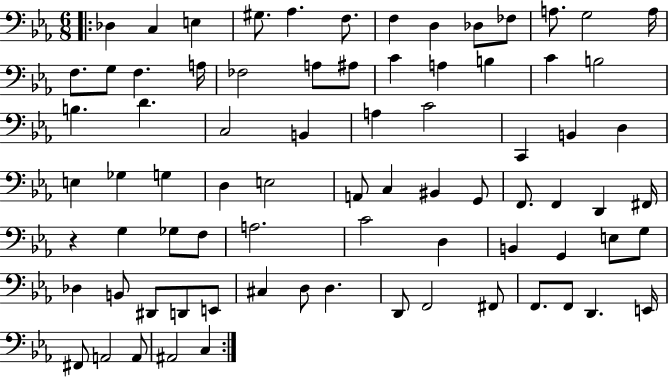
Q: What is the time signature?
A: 6/8